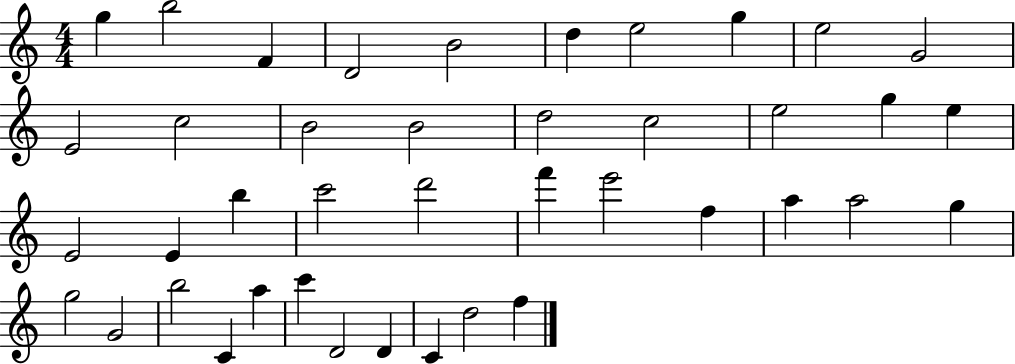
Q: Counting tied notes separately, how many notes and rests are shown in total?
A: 41